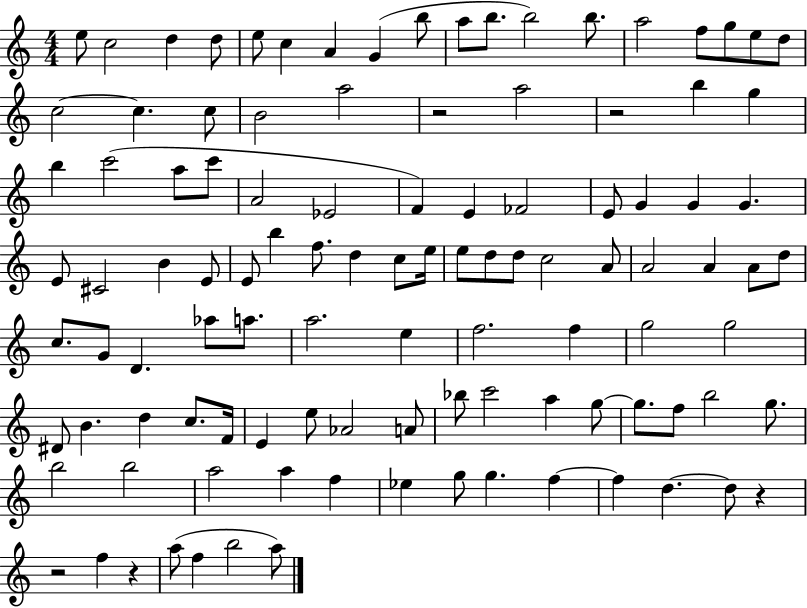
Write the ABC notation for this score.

X:1
T:
M:4/4
L:1/8
K:C
e c4 d2 d | e c2 A2 (G2 b | a b3/2 b4) b3/2 | a4 f g e d |
c4- c3 c | B4 a4 | z4 a4 | z4 b2 g2 |
b2 (c'4 a c' | A4 _E4 | F2) E2 _F4 | E G2 G2 G3 |
E ^C4 B2 E | E b2 f3/2 d2 c e/2 | e d d c4 A | A4 A2 A d |
c3/2 G D3 _a =a3/2 | a6 e2 | f6 f2 | g4 g4 |
^D B3 =d2 c3/2 F/2 | E2 e _A4 =A | _b c'4 a2 g- | g3/2 f b4 g3/2 |
b4 b4 | a4 a2 f2 | _e2 g g3 f2- | f2 d3- d z2 |
z4 f2 z2 | (a f2 b4 a) |]